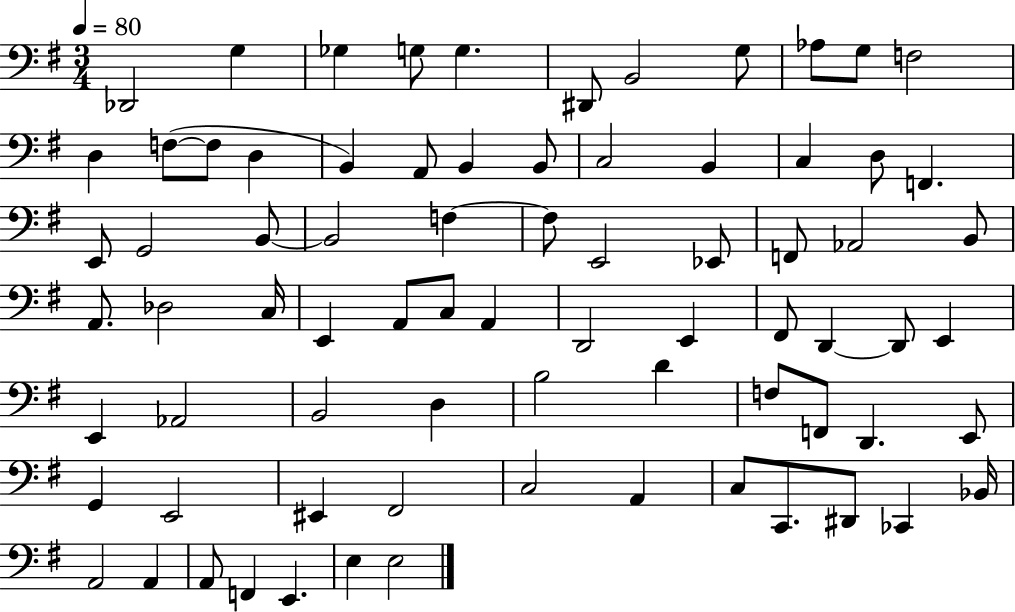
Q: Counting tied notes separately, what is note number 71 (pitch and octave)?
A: A2